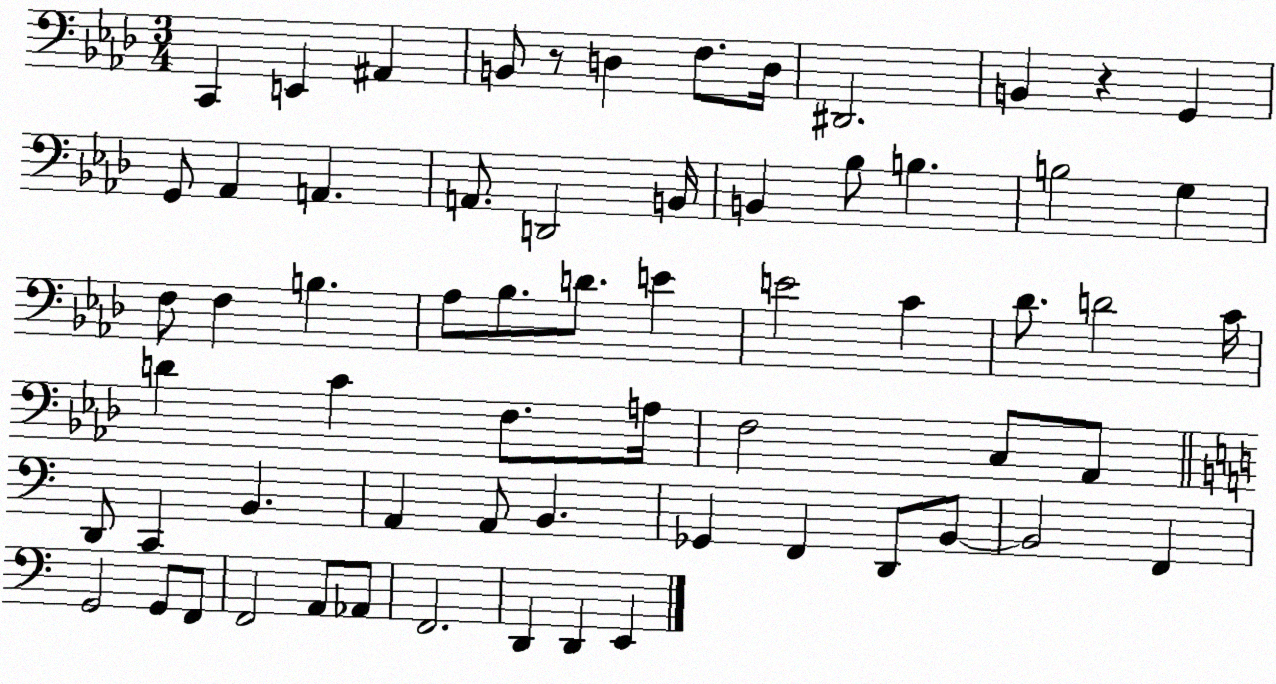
X:1
T:
M:3/4
L:1/8
K:Ab clef=bass
C,,2 =E,,2 ^A,,2 | =B,, z =D,2 F,3/2 =D,/2 | ^D,,6 | =B,,2 z2 G,,2 |
G,, A,,2 =A,,3 | =A,,3/2 =D,,4 =B,,/2 | =B,,2 _B, =B,3 | =B,4 G,2 |
F, F,2 =B,3 | A, B,3/2 =D3/2 =E2 | =E4 C2 | D3/2 =D4 C/2 |
=D2 C2 F,3/2 =A,/2 | F,4 C, A,, ||
K:C clef=bass
D,, C,,2 B,,3 | A,,2 A,, B,,3 | _G,,2 F,,2 D,, B,,- | B,,4 F,,2 |
G,,4 G,, F,, | F,,4 A,, _A,, | F,,6 | D,,2 D,,2 E,,2 |]